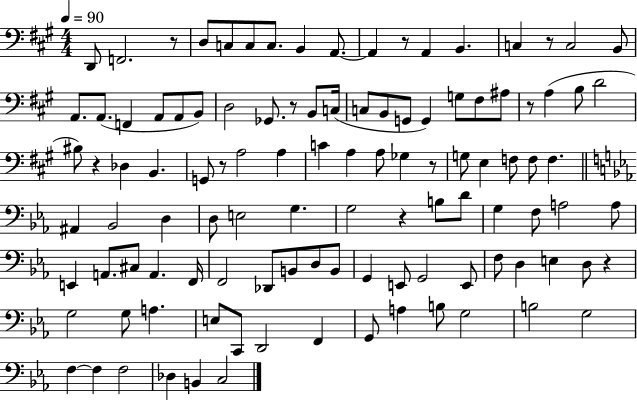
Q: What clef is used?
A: bass